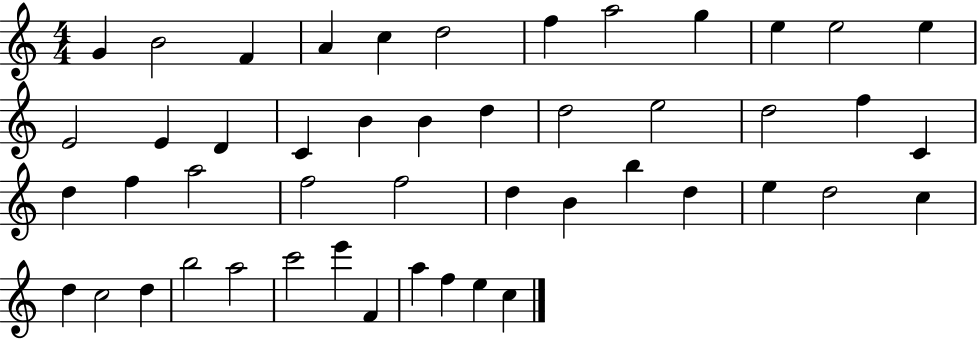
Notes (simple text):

G4/q B4/h F4/q A4/q C5/q D5/h F5/q A5/h G5/q E5/q E5/h E5/q E4/h E4/q D4/q C4/q B4/q B4/q D5/q D5/h E5/h D5/h F5/q C4/q D5/q F5/q A5/h F5/h F5/h D5/q B4/q B5/q D5/q E5/q D5/h C5/q D5/q C5/h D5/q B5/h A5/h C6/h E6/q F4/q A5/q F5/q E5/q C5/q